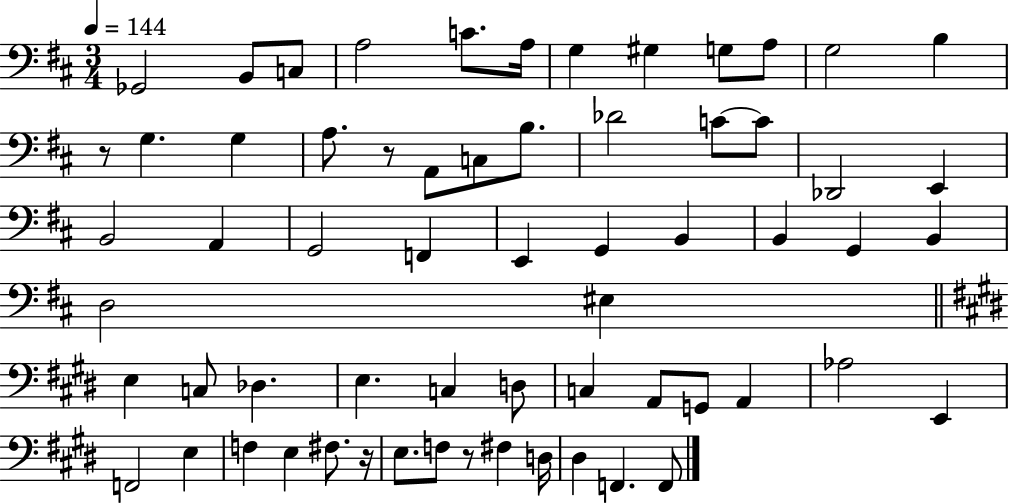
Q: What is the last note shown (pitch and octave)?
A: F2